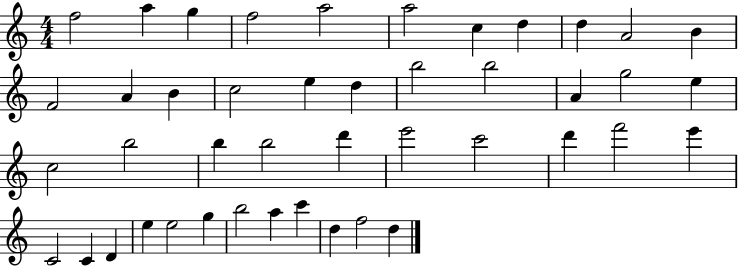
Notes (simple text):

F5/h A5/q G5/q F5/h A5/h A5/h C5/q D5/q D5/q A4/h B4/q F4/h A4/q B4/q C5/h E5/q D5/q B5/h B5/h A4/q G5/h E5/q C5/h B5/h B5/q B5/h D6/q E6/h C6/h D6/q F6/h E6/q C4/h C4/q D4/q E5/q E5/h G5/q B5/h A5/q C6/q D5/q F5/h D5/q